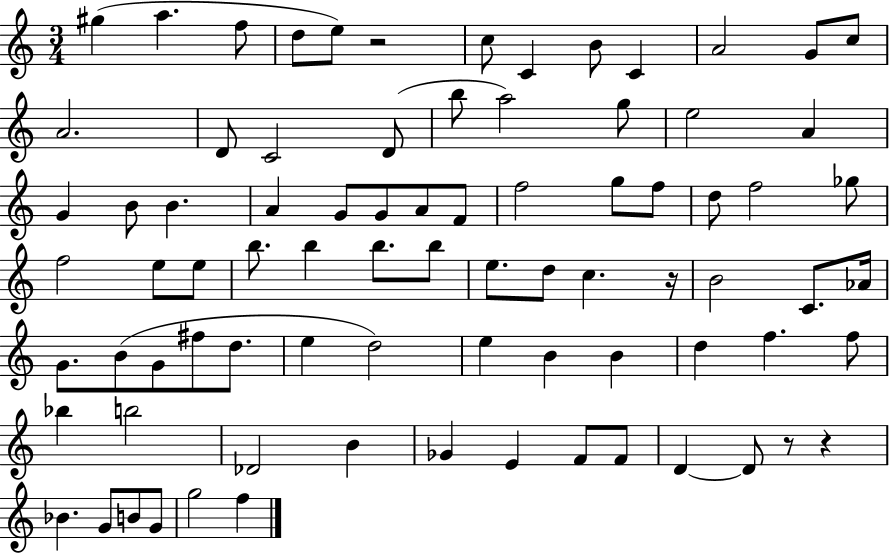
G#5/q A5/q. F5/e D5/e E5/e R/h C5/e C4/q B4/e C4/q A4/h G4/e C5/e A4/h. D4/e C4/h D4/e B5/e A5/h G5/e E5/h A4/q G4/q B4/e B4/q. A4/q G4/e G4/e A4/e F4/e F5/h G5/e F5/e D5/e F5/h Gb5/e F5/h E5/e E5/e B5/e. B5/q B5/e. B5/e E5/e. D5/e C5/q. R/s B4/h C4/e. Ab4/s G4/e. B4/e G4/e F#5/e D5/e. E5/q D5/h E5/q B4/q B4/q D5/q F5/q. F5/e Bb5/q B5/h Db4/h B4/q Gb4/q E4/q F4/e F4/e D4/q D4/e R/e R/q Bb4/q. G4/e B4/e G4/e G5/h F5/q